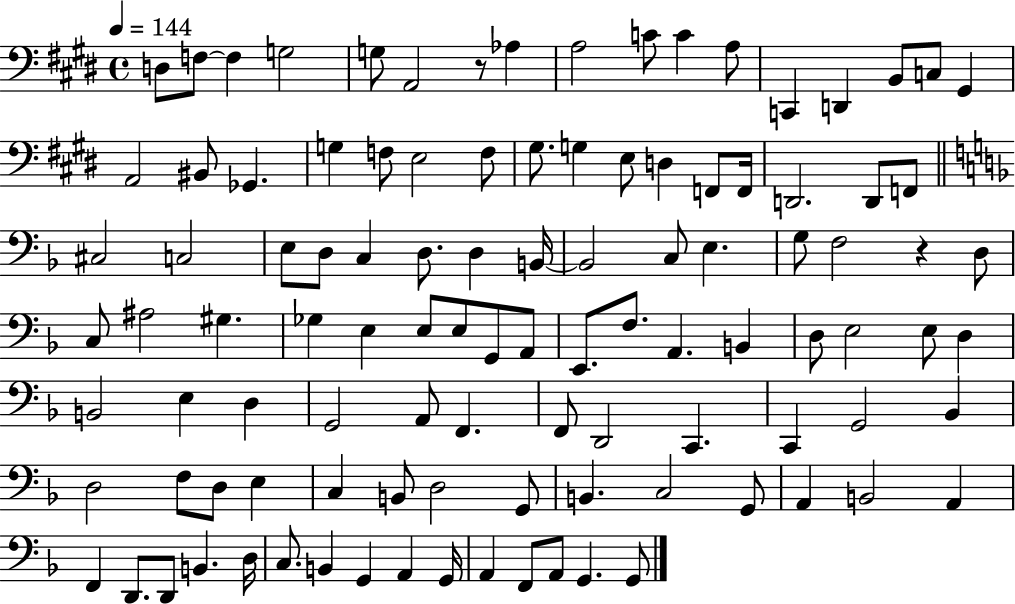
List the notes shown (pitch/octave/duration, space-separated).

D3/e F3/e F3/q G3/h G3/e A2/h R/e Ab3/q A3/h C4/e C4/q A3/e C2/q D2/q B2/e C3/e G#2/q A2/h B#2/e Gb2/q. G3/q F3/e E3/h F3/e G#3/e. G3/q E3/e D3/q F2/e F2/s D2/h. D2/e F2/e C#3/h C3/h E3/e D3/e C3/q D3/e. D3/q B2/s B2/h C3/e E3/q. G3/e F3/h R/q D3/e C3/e A#3/h G#3/q. Gb3/q E3/q E3/e E3/e G2/e A2/e E2/e. F3/e. A2/q. B2/q D3/e E3/h E3/e D3/q B2/h E3/q D3/q G2/h A2/e F2/q. F2/e D2/h C2/q. C2/q G2/h Bb2/q D3/h F3/e D3/e E3/q C3/q B2/e D3/h G2/e B2/q. C3/h G2/e A2/q B2/h A2/q F2/q D2/e. D2/e B2/q. D3/s C3/e. B2/q G2/q A2/q G2/s A2/q F2/e A2/e G2/q. G2/e